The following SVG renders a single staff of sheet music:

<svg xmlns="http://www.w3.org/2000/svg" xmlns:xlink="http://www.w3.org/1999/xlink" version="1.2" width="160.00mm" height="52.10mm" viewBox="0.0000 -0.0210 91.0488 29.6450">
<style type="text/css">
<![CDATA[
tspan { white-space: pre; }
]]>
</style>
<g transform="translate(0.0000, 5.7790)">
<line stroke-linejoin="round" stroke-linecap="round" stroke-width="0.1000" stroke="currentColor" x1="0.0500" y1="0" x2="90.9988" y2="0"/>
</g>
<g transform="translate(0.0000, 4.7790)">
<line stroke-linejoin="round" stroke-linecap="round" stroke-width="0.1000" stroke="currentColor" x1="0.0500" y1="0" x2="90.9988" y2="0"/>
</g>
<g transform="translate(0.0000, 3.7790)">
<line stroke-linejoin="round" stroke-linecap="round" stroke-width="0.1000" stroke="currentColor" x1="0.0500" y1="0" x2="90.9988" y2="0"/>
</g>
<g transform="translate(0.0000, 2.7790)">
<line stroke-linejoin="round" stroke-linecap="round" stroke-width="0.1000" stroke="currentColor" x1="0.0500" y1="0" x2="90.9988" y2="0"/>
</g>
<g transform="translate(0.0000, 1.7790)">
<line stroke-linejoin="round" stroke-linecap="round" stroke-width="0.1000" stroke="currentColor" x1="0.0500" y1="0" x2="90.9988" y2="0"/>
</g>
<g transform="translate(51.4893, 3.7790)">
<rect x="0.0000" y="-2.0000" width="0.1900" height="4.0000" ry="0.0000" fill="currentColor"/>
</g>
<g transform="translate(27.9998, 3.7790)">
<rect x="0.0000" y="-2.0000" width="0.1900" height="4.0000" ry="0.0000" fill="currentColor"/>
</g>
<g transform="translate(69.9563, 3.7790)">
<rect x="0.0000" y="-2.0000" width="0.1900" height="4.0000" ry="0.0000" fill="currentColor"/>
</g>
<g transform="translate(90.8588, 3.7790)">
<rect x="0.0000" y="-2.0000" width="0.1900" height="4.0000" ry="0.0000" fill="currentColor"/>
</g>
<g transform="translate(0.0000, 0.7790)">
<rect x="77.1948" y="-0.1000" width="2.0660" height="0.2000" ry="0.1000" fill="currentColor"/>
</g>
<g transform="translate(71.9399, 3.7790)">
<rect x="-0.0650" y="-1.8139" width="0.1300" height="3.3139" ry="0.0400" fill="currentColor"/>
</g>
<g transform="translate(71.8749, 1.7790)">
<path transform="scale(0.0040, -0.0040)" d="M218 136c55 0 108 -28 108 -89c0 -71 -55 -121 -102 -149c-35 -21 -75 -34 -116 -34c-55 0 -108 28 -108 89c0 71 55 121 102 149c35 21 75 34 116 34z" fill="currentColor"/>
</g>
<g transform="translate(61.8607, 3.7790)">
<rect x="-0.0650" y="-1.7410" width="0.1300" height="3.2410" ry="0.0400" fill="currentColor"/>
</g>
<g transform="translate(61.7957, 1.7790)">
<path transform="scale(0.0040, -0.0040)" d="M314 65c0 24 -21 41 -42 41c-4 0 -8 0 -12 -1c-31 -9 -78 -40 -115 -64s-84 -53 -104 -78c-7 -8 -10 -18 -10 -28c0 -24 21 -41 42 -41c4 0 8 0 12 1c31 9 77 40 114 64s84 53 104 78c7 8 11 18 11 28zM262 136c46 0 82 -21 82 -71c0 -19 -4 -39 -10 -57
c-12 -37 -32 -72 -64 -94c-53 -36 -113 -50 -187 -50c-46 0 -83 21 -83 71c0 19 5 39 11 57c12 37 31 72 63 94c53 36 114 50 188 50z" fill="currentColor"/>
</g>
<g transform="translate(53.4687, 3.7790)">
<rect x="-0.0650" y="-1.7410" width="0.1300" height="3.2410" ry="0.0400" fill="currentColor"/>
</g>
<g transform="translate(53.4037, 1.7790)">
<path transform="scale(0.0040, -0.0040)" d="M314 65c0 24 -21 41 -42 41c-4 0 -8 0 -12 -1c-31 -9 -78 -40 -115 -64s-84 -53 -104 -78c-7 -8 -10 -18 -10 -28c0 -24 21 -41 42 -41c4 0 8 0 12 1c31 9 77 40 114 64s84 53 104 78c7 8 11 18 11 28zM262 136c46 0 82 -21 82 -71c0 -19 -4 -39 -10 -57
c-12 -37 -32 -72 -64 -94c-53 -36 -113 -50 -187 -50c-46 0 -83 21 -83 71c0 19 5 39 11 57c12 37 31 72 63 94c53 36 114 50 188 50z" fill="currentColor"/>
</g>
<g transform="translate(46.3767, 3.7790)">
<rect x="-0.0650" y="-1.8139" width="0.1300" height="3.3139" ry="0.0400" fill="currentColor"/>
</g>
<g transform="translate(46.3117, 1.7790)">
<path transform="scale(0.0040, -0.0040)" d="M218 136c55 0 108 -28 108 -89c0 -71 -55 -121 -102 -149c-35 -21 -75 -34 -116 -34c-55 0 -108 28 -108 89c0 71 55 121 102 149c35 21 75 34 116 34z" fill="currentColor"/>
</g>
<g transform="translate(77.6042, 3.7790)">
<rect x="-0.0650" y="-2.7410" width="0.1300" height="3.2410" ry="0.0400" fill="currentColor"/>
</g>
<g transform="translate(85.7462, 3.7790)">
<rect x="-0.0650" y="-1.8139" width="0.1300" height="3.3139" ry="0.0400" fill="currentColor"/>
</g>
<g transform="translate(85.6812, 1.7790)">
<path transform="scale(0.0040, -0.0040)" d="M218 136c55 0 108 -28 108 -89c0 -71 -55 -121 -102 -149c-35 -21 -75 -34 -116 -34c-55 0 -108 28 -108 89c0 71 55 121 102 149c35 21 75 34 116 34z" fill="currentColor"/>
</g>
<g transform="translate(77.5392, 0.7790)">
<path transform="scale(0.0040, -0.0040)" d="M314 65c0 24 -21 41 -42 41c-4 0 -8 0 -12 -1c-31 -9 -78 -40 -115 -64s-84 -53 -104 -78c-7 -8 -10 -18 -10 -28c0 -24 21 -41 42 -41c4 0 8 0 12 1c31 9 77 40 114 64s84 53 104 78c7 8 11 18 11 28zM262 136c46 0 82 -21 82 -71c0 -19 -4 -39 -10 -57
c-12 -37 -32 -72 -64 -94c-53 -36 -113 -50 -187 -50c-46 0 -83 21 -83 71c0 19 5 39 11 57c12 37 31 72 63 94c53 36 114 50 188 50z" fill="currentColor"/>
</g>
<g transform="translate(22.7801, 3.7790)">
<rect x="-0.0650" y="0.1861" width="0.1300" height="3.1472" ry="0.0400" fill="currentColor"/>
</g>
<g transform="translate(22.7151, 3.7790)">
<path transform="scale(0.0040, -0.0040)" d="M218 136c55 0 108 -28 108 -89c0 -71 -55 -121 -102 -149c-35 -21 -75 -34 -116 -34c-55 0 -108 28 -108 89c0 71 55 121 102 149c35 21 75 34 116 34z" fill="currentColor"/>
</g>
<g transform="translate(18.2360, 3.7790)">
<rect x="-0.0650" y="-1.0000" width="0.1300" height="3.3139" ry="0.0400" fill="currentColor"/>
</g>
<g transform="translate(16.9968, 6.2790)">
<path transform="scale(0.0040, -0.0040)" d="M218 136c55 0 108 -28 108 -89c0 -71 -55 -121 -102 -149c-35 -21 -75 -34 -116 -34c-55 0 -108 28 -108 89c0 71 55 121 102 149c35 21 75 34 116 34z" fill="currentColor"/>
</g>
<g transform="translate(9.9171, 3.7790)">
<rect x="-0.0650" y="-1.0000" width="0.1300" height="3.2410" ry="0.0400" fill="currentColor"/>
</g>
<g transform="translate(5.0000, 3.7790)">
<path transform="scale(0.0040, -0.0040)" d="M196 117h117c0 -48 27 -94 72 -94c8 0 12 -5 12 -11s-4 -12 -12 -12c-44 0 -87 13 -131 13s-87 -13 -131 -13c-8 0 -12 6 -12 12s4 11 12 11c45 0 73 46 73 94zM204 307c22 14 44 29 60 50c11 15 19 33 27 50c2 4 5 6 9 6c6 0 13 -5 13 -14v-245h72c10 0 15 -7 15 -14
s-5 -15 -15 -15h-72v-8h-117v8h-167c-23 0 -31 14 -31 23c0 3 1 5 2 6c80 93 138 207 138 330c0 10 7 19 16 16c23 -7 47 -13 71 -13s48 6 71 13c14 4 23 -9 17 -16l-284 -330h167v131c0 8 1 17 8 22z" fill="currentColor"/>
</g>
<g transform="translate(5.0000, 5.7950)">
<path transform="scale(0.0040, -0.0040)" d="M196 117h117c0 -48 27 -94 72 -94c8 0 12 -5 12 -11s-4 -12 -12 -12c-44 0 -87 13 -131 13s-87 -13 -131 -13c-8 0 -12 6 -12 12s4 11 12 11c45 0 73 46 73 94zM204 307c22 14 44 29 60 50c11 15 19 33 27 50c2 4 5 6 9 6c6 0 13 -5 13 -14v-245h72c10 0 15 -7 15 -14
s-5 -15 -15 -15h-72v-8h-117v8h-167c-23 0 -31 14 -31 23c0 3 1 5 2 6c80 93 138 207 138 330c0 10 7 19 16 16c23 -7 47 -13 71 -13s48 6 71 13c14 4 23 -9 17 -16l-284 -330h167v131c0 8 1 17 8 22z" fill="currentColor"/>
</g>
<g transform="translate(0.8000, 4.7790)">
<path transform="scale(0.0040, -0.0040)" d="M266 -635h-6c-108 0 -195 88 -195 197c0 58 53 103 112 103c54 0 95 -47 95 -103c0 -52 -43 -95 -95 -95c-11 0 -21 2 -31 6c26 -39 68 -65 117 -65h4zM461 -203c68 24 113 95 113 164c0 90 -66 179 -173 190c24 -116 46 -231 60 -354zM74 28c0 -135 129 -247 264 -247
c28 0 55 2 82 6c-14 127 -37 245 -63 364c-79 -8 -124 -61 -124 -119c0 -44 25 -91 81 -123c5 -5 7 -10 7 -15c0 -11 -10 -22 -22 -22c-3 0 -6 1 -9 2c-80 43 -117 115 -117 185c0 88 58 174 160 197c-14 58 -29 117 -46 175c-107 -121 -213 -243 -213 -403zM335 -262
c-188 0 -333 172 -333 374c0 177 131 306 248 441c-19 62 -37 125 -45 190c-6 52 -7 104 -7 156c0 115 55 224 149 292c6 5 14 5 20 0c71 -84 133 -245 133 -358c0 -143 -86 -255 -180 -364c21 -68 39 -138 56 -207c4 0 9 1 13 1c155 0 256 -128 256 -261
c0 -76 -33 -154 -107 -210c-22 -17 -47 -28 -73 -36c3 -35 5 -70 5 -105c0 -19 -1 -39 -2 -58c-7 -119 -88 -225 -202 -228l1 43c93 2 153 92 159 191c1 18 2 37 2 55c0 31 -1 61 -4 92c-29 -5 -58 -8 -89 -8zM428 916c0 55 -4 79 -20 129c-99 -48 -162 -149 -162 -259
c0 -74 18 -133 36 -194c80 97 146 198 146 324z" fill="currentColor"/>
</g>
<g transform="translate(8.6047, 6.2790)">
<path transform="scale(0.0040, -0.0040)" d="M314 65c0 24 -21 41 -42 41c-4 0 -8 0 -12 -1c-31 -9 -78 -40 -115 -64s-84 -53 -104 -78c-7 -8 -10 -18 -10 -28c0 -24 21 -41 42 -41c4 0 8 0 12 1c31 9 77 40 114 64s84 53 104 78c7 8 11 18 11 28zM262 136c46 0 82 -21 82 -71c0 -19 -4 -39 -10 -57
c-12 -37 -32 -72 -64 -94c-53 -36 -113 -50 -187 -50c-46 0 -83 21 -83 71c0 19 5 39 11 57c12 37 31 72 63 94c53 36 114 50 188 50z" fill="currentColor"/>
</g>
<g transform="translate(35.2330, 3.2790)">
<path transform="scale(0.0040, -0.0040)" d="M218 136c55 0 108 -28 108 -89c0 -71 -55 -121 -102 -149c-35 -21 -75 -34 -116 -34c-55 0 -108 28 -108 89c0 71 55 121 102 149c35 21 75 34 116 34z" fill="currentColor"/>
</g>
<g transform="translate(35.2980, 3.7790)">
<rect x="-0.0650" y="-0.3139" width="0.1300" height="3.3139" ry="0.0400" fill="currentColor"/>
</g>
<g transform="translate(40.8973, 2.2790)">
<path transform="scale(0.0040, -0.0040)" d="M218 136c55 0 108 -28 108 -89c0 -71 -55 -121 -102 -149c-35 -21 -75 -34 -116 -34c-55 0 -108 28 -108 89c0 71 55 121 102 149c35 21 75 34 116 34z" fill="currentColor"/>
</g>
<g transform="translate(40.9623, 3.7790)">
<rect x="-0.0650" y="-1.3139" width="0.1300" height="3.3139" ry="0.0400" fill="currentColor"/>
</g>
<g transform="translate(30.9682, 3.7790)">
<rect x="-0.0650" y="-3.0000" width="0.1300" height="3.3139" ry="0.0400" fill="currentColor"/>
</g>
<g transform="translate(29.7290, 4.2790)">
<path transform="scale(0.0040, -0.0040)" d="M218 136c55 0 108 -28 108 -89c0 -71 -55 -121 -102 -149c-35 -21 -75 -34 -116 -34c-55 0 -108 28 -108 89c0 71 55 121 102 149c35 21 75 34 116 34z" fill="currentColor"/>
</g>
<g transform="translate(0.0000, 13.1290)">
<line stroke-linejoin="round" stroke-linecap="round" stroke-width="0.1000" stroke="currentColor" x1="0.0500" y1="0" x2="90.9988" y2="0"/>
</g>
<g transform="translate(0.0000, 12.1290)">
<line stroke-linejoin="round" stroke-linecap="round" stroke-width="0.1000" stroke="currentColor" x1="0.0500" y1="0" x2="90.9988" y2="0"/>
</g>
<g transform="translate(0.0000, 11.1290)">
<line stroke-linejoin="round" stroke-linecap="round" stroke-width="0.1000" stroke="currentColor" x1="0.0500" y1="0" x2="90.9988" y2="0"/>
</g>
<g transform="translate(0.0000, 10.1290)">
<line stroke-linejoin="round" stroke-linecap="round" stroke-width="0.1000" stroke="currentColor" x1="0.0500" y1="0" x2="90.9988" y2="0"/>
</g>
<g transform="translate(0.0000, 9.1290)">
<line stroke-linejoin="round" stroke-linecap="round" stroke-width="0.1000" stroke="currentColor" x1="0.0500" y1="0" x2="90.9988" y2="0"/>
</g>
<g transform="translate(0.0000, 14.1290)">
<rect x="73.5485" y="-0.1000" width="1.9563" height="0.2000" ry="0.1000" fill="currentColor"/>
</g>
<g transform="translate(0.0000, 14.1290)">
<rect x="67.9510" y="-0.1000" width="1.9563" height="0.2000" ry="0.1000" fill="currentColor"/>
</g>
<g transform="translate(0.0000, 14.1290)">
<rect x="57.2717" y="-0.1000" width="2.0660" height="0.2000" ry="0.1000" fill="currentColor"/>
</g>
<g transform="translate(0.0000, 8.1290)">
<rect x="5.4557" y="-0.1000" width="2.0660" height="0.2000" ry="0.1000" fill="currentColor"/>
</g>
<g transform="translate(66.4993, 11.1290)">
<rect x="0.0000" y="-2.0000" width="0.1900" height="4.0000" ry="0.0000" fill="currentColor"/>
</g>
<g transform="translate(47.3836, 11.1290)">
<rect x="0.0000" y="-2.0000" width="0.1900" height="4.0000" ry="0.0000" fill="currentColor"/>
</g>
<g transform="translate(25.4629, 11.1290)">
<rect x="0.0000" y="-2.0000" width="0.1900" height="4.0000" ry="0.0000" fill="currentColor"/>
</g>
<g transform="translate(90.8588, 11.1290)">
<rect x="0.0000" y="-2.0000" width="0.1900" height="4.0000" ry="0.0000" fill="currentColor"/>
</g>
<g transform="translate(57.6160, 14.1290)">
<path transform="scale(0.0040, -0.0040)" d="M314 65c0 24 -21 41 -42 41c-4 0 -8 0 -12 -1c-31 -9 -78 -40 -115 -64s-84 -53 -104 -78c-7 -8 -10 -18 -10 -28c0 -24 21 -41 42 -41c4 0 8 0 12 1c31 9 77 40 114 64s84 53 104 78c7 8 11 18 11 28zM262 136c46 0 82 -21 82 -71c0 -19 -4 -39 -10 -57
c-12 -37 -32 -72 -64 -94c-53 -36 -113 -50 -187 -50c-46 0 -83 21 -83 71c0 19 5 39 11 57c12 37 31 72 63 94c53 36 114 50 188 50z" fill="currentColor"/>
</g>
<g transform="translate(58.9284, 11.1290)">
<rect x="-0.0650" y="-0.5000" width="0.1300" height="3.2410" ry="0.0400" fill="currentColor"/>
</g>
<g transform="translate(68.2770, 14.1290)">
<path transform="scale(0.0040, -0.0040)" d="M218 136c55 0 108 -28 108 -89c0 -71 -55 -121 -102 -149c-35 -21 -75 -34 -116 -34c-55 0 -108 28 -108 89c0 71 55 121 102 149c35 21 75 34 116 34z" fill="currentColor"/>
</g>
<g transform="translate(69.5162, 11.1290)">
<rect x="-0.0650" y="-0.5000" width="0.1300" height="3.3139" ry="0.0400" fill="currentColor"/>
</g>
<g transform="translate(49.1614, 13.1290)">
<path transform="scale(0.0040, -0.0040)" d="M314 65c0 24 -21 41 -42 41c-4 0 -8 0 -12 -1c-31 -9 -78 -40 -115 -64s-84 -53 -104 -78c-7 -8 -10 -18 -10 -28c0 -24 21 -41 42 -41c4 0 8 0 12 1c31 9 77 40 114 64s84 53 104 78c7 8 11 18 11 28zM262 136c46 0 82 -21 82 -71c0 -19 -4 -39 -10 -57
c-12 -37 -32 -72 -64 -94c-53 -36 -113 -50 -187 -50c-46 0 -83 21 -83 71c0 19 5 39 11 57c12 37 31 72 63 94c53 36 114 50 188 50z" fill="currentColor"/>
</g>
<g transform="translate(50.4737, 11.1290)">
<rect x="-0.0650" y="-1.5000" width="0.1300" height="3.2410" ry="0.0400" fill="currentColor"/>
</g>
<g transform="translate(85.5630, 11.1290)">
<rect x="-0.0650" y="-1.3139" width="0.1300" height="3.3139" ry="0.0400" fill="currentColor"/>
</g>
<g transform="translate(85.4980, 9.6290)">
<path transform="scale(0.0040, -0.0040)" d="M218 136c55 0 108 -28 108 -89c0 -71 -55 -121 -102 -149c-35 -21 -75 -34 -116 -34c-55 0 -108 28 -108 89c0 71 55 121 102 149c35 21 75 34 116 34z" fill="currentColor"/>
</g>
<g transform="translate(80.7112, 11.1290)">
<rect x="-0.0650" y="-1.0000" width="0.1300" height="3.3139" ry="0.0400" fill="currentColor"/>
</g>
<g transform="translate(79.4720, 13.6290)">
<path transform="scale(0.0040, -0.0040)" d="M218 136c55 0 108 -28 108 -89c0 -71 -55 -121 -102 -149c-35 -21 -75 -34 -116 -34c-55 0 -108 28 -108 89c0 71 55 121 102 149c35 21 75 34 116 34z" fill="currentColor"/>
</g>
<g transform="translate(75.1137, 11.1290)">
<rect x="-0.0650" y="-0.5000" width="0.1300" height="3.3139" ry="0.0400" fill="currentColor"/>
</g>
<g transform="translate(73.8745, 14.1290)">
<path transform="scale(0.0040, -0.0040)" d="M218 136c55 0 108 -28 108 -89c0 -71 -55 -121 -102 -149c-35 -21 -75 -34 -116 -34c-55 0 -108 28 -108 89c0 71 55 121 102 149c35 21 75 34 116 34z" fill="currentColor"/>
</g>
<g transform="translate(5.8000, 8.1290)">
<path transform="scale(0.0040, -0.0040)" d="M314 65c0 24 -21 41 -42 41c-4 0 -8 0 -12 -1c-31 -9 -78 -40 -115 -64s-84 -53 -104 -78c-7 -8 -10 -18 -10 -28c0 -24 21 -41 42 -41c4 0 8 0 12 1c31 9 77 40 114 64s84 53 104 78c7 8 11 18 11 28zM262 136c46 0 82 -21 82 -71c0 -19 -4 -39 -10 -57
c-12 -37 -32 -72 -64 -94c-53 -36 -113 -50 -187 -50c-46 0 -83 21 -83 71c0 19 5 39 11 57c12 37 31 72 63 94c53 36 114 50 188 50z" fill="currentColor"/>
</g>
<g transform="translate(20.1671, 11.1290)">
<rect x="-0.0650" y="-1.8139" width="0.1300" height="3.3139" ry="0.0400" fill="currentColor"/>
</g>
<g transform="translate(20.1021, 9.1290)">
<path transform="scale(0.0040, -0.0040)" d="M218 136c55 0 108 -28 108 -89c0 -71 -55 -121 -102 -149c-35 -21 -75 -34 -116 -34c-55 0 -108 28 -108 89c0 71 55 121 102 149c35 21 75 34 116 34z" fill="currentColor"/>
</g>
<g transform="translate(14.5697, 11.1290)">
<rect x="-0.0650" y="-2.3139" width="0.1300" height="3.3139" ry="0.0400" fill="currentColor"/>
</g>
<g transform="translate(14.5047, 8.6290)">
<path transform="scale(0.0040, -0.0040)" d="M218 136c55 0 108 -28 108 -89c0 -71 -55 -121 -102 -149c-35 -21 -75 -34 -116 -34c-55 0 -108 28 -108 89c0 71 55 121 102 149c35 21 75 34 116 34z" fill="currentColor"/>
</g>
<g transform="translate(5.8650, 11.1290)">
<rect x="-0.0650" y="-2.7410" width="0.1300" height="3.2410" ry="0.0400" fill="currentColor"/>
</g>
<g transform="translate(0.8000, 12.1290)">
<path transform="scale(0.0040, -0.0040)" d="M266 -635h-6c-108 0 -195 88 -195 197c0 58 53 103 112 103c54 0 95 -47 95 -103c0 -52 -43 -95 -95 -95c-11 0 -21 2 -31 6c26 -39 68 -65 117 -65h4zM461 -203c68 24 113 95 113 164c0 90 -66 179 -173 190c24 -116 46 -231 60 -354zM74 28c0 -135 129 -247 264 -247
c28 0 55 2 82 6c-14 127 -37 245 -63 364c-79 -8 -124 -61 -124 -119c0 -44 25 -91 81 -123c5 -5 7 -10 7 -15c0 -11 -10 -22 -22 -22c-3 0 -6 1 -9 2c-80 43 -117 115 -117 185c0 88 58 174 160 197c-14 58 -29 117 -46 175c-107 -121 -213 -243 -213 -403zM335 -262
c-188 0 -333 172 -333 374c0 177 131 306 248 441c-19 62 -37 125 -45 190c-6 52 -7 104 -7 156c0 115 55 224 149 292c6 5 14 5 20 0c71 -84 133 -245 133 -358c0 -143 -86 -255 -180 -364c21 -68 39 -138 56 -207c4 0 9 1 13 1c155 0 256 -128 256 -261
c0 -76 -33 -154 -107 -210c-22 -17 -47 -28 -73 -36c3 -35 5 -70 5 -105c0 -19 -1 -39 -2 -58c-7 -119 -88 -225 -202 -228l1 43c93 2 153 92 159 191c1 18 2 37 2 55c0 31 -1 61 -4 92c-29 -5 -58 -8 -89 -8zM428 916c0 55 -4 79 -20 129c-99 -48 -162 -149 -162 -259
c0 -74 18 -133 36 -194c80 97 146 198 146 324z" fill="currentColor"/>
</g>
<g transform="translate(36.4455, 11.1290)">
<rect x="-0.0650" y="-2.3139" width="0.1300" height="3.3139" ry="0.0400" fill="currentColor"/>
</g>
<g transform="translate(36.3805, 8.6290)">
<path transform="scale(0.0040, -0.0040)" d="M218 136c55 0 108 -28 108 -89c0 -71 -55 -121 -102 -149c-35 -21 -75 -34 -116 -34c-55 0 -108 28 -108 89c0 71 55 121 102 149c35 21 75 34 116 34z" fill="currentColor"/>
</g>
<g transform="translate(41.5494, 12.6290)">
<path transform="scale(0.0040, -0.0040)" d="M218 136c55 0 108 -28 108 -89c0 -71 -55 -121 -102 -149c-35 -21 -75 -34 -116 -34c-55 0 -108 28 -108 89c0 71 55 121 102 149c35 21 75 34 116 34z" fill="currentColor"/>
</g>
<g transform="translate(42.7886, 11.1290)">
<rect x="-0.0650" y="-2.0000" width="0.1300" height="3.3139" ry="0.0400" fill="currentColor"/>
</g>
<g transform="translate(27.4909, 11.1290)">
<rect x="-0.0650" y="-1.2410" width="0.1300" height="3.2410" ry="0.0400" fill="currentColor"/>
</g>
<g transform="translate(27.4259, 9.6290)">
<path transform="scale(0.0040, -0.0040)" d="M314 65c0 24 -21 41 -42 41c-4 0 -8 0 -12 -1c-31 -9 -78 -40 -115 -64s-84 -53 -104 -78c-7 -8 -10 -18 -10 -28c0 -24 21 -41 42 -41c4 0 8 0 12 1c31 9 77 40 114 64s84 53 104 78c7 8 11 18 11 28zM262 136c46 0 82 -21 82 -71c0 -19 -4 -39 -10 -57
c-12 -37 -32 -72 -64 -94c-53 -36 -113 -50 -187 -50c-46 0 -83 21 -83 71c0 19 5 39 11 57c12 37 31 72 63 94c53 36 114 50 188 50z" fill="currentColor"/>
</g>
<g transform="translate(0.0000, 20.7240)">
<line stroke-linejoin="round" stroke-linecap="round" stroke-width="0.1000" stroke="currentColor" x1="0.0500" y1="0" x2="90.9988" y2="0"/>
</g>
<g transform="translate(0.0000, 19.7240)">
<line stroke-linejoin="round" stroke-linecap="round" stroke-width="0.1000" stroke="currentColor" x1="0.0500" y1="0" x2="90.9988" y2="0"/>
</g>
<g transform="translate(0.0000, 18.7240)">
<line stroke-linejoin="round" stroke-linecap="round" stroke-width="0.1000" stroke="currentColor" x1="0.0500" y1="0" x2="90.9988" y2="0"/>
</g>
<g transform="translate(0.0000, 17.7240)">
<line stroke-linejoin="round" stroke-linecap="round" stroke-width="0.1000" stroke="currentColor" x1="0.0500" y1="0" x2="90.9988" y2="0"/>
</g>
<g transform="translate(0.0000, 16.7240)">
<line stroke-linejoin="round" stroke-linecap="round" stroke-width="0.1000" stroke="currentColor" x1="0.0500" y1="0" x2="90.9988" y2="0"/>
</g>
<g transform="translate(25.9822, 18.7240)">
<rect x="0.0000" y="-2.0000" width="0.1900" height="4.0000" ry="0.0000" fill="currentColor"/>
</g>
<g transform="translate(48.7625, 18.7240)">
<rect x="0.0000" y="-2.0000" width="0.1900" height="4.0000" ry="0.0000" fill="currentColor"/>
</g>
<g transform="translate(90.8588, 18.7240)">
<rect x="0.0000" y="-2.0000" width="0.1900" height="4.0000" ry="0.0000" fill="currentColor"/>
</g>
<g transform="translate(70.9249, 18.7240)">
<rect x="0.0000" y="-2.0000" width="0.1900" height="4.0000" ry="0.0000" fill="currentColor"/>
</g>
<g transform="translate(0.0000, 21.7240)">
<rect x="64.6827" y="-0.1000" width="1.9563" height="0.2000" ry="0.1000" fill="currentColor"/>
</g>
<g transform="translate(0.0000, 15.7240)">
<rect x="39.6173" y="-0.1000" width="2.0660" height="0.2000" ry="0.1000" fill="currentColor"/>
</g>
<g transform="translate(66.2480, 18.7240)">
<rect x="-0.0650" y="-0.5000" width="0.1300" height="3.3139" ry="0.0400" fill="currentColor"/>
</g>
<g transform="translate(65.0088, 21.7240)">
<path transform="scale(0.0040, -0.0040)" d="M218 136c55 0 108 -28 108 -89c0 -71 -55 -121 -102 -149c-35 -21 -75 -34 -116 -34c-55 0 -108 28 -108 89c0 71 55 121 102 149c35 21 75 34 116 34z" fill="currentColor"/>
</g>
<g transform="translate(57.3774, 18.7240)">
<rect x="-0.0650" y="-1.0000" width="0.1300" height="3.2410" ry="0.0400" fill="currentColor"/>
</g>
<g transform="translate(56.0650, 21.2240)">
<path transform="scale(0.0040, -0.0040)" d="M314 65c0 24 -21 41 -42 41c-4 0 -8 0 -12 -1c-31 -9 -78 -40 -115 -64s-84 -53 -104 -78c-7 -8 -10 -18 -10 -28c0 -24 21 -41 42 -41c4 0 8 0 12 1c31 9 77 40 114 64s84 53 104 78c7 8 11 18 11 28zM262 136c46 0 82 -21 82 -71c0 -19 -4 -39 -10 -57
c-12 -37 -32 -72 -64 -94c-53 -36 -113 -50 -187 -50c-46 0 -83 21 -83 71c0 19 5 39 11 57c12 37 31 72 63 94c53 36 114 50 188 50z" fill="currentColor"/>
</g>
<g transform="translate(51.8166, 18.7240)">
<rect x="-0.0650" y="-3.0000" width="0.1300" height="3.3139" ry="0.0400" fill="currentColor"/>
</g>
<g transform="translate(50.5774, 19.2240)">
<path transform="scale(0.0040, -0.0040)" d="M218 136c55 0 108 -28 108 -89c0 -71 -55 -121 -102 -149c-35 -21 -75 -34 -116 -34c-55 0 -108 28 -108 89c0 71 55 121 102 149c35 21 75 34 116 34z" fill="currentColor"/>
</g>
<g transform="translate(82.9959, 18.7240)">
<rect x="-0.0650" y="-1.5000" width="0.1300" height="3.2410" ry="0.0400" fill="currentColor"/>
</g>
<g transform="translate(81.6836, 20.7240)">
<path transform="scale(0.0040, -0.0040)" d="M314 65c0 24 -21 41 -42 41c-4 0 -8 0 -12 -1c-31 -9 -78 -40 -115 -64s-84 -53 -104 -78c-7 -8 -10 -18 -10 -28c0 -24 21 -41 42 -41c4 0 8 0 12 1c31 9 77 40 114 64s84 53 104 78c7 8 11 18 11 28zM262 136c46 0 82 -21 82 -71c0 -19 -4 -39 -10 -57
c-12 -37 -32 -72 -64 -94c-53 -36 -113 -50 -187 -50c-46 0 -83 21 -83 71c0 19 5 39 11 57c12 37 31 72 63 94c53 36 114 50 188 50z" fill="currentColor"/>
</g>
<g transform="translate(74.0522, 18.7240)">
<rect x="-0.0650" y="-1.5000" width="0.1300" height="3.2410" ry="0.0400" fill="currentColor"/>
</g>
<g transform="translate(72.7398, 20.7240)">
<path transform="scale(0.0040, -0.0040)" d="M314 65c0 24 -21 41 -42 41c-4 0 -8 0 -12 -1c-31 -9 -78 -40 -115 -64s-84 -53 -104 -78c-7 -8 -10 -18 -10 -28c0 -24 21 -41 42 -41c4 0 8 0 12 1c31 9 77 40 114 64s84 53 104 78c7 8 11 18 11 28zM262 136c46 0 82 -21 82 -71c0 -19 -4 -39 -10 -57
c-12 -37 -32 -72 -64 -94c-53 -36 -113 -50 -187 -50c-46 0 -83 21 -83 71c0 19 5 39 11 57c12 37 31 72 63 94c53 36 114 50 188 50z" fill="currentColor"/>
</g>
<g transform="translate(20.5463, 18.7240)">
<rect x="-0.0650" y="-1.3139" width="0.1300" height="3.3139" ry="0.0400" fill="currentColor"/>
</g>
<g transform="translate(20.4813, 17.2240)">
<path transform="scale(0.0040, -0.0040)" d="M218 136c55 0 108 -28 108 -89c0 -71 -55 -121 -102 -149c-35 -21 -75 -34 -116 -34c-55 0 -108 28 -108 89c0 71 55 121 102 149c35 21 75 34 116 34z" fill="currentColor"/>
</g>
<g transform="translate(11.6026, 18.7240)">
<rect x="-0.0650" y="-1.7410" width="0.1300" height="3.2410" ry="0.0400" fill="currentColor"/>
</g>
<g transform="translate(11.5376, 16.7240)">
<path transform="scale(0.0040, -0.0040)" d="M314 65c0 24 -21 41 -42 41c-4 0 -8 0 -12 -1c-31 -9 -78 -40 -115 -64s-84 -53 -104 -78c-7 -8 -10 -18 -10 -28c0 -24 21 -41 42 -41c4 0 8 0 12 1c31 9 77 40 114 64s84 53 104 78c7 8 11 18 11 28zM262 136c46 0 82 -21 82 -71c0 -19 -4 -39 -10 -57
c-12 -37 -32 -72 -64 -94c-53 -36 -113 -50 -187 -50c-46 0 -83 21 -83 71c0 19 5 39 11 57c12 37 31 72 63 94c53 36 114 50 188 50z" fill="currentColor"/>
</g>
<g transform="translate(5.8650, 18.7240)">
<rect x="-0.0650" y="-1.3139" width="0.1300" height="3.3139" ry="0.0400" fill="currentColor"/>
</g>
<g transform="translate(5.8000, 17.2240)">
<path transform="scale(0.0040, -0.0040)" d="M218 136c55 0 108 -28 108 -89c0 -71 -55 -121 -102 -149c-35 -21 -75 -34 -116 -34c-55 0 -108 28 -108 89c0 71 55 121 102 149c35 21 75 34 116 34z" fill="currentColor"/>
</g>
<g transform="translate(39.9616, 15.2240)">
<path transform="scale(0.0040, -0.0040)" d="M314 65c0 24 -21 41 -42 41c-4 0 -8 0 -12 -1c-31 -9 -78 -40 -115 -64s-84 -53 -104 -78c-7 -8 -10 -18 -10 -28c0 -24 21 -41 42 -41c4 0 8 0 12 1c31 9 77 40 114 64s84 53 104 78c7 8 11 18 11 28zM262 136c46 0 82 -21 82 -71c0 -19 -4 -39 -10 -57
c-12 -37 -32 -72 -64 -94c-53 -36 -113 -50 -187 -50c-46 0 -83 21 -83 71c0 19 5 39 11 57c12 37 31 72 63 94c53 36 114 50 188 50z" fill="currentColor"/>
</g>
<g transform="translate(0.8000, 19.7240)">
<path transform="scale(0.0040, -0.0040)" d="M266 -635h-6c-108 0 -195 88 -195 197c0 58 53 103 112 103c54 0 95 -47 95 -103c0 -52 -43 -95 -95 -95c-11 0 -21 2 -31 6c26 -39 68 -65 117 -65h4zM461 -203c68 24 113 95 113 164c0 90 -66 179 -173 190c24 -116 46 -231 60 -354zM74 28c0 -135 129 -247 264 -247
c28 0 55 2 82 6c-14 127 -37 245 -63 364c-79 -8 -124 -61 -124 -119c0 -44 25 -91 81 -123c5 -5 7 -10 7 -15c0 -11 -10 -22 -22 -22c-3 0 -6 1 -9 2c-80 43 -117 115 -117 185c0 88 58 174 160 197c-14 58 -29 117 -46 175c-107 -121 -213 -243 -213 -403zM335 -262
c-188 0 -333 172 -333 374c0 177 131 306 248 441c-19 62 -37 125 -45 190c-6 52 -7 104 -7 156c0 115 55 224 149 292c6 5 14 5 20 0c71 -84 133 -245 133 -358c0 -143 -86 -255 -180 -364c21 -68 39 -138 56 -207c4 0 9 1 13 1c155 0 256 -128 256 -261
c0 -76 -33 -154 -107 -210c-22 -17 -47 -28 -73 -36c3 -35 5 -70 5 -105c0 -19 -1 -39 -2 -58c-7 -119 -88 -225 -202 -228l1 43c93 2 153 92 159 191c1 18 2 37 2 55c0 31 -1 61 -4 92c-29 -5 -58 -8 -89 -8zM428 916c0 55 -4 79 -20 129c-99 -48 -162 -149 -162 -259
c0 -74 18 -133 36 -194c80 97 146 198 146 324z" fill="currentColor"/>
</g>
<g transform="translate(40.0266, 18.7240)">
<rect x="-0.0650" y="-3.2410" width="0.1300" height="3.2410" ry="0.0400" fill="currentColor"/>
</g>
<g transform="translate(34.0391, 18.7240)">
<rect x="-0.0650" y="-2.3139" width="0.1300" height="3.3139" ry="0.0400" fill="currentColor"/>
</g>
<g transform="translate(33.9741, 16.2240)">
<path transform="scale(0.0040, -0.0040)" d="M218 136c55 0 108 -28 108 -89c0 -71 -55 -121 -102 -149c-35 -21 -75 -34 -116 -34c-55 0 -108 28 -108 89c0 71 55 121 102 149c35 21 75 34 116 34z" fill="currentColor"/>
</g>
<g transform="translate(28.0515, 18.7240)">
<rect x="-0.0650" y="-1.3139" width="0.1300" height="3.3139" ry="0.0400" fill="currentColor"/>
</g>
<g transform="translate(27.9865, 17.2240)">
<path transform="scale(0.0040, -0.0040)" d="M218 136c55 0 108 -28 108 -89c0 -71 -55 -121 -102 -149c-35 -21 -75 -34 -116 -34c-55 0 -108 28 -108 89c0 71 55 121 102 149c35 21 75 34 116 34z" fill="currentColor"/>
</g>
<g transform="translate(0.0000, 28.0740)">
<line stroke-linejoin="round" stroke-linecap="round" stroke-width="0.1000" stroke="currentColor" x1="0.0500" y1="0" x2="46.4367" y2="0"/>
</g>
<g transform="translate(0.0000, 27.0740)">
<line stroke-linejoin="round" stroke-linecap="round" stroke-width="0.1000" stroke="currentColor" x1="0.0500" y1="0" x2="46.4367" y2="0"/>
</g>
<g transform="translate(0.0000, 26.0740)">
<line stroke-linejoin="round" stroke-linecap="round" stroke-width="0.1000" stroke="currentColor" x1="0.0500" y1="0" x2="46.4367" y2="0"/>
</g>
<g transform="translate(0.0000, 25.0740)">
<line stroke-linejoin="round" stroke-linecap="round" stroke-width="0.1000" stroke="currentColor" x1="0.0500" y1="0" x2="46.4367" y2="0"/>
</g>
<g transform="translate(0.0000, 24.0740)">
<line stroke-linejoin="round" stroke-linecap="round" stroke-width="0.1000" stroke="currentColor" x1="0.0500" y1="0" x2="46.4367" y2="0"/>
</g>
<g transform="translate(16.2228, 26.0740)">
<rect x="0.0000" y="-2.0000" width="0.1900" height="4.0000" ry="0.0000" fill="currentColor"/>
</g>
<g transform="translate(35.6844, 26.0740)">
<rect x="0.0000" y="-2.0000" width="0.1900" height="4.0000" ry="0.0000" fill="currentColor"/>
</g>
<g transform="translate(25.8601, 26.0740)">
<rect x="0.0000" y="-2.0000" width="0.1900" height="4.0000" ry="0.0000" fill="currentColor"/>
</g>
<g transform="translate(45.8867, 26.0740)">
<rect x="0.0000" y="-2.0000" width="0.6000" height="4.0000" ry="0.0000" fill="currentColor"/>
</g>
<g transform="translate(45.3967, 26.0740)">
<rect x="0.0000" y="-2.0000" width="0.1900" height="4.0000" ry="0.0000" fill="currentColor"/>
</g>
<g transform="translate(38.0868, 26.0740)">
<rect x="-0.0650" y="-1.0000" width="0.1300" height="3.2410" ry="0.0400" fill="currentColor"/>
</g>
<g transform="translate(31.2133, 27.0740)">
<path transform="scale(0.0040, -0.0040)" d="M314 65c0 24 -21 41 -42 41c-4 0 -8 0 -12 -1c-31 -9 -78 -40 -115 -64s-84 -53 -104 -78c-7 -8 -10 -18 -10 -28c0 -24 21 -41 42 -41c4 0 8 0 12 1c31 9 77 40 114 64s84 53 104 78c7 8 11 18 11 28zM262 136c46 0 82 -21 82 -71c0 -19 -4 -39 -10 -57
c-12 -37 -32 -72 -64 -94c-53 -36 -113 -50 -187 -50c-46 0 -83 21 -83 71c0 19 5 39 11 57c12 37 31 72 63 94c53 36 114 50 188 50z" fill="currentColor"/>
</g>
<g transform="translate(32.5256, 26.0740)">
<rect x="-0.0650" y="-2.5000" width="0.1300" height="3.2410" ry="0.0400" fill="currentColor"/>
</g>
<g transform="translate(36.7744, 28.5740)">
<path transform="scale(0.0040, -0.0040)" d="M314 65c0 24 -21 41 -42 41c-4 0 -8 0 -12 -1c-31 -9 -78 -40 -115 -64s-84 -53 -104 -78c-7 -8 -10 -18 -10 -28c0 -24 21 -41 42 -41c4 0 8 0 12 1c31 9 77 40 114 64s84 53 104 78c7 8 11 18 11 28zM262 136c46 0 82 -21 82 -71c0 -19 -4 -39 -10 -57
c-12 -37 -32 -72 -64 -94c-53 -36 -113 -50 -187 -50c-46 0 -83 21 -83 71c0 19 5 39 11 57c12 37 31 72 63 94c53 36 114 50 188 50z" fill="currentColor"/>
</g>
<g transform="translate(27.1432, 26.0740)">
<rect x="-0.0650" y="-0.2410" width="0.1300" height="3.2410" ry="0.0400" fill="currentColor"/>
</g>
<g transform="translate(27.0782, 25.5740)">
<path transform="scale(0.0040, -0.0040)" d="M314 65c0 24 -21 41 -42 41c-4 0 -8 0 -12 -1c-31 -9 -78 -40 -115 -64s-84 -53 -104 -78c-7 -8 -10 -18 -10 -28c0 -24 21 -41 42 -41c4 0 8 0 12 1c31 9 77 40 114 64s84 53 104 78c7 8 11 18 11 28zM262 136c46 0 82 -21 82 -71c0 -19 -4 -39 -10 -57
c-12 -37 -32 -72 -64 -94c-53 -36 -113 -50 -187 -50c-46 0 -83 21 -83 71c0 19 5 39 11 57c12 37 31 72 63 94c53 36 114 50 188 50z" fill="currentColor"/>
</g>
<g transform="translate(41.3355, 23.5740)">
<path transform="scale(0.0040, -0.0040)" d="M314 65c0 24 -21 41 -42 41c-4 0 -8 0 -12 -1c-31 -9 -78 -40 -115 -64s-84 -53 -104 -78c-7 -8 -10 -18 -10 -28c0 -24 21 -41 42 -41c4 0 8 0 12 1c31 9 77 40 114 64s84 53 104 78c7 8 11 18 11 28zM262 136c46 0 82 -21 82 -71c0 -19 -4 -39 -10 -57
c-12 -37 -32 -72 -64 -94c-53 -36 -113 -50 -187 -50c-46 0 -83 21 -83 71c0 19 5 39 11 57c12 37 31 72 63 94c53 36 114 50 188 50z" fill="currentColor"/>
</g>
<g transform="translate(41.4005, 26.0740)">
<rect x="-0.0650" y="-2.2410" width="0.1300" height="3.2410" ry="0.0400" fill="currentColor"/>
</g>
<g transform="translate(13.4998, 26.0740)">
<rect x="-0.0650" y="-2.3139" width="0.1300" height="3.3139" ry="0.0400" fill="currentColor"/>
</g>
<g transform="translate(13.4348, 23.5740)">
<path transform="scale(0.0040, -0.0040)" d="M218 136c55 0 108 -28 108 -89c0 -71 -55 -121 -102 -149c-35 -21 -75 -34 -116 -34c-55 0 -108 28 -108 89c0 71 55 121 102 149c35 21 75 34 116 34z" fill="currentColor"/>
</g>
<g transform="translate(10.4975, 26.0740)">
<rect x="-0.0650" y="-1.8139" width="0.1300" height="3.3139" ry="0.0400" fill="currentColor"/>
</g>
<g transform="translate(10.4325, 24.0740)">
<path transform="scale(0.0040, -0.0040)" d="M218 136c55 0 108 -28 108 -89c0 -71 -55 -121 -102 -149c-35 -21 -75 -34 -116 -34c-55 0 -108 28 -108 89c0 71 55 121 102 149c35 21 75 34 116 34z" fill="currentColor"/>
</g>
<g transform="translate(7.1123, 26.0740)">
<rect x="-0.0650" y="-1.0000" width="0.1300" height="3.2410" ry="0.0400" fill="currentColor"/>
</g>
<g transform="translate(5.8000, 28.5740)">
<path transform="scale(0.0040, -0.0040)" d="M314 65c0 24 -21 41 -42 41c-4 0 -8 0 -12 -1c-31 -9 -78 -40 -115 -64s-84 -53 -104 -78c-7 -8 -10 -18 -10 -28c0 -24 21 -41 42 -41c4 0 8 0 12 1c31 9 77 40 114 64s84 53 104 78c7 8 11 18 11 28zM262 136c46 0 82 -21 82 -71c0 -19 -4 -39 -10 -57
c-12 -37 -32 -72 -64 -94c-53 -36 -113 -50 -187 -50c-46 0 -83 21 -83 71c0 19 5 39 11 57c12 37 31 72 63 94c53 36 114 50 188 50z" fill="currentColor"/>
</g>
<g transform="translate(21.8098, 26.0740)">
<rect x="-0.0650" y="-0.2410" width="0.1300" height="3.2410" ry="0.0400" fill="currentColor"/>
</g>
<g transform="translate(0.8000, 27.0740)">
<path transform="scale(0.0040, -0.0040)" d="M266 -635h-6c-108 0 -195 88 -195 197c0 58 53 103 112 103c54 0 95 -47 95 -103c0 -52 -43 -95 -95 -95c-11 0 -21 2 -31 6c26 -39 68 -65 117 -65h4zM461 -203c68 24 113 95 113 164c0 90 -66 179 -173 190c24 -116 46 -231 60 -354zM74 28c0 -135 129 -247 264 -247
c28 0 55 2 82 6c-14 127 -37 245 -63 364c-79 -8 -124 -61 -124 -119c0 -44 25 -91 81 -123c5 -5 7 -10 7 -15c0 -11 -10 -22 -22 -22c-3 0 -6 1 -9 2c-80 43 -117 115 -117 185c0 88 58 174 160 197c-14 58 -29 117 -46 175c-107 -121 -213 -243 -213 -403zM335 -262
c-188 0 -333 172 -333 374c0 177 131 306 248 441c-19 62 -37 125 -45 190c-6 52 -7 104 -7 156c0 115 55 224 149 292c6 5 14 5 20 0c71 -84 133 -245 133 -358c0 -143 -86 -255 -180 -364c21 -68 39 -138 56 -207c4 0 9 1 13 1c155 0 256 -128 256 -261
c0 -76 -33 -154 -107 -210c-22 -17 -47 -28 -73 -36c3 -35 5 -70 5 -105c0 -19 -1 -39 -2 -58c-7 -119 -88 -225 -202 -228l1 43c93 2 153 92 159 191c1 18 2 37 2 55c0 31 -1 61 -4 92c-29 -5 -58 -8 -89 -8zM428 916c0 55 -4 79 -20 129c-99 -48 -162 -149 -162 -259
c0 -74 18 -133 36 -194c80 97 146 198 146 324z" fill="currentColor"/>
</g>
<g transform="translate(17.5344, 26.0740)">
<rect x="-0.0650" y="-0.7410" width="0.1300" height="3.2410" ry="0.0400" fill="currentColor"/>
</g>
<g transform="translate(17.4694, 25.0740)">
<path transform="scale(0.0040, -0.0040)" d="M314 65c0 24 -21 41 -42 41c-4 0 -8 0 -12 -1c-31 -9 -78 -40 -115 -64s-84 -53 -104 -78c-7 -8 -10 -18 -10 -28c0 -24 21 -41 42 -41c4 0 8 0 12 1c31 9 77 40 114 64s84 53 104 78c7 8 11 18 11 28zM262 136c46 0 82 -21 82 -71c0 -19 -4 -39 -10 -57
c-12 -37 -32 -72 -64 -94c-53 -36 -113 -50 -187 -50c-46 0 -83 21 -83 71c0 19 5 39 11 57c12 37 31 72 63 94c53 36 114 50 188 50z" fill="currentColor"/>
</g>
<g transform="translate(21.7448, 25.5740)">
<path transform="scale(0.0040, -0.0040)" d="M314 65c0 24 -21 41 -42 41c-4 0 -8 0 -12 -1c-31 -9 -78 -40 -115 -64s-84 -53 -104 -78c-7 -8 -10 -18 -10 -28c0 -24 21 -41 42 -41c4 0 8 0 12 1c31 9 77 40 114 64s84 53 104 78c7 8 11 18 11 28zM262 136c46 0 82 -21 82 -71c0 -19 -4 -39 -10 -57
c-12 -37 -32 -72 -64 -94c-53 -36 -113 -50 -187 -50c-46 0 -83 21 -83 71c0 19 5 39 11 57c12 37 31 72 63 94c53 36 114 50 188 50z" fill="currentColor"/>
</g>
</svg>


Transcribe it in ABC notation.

X:1
T:
M:4/4
L:1/8
K:C
D4 D2 B2 | A2 c2 e2 f2 | f4 f4 | f2 a4 f2 |
a4 g2 f2 | e4 g2 F2 | E4 C4 | C2 C2 D2 e2 |
e2 f4 e2 | e2 g2 b4 | A2 D4 C2 | E4 E4 |
D4 f2 g2 | d4 c4 | c4 G4 | D4 g4 |]